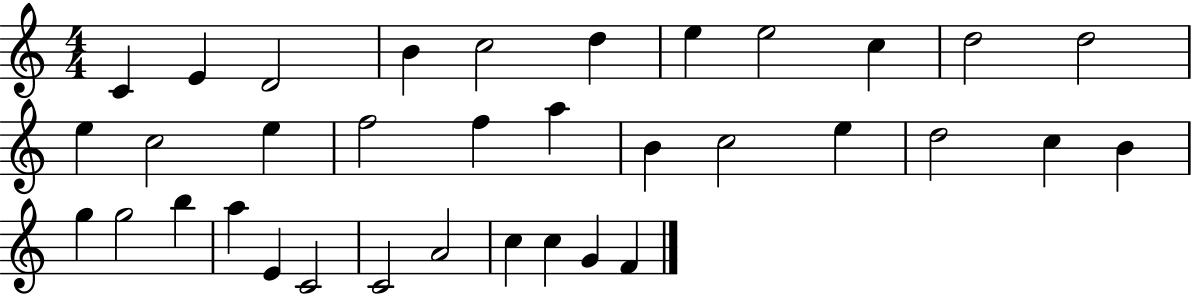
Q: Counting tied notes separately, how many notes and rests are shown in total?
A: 35